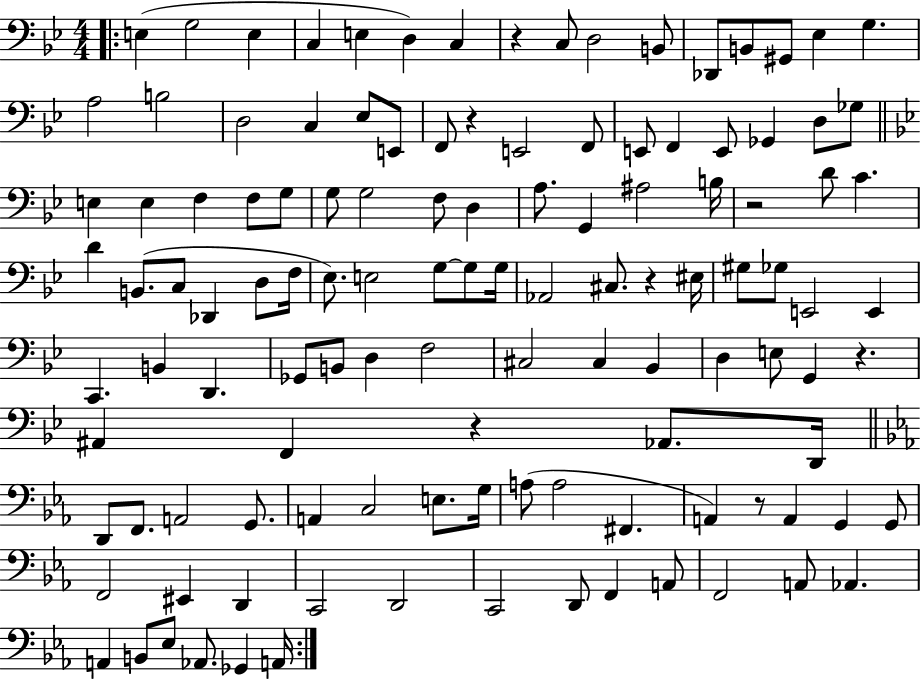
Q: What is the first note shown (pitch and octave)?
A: E3